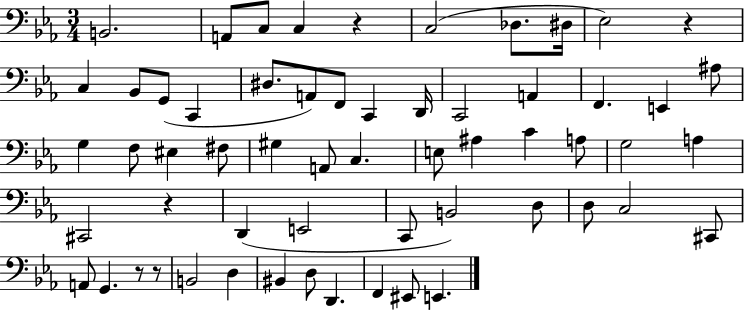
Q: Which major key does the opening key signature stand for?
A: Eb major